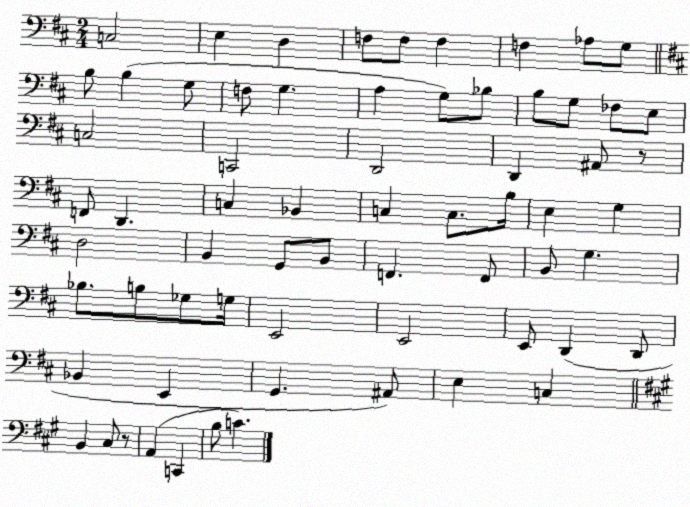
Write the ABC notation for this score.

X:1
T:
M:2/4
L:1/8
K:D clef=bass
=C,4 | E,2 D,2 | =F, =F, =F,2 | =F,2 _A, G, ||
K:D clef=bass
B, (B,2 G, | =F, G,3 | A,2 G,) _B, | B, G, _F, E, |
=C,4 | =C,,4 | D,,4 | D,,2 ^A,, z |
=F,, D,,3 | =C,2 _B,,2 | =C,2 =C,3/2 B,/2 | E,2 G,2 |
D,4 | B,,2 G,, B,, | =F,,3 =F,, | B,, G,3 |
_B,3/2 =B, _G, =G,/2 | E,,4 | E,,4 | E,, (D,,2 D,, |
_B,,2 E,,2 | G,,3 ^A,,) | E,2 =C,2 ||
K:A clef=bass
B,,2 C, z | (A,,2 =C,,2 | B, =C3) |]